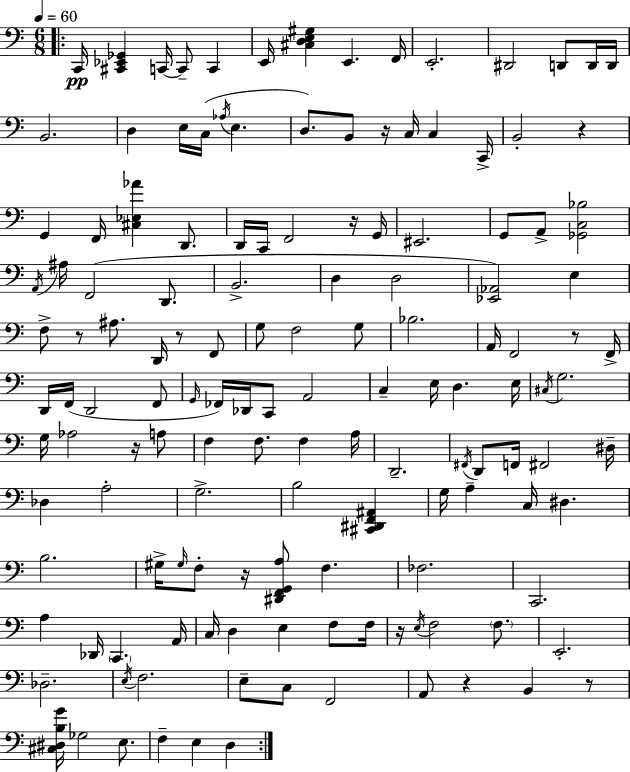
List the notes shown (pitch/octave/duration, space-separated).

C2/s [C#2,Eb2,Gb2]/q C2/s C2/e C2/q E2/s [C#3,D3,E3,G#3]/q E2/q. F2/s E2/h. D#2/h D2/e D2/s D2/s B2/h. D3/q E3/s C3/s {Ab3/s} E3/q. D3/e. B2/e R/s C3/s C3/q C2/s B2/h R/q G2/q F2/s [C#3,Eb3,Ab4]/q D2/e. D2/s C2/s F2/h R/s G2/s E#2/h. G2/e A2/e [Gb2,C3,Bb3]/h {A2/s} A#3/s F2/h D2/e. B2/h. D3/q D3/h [Eb2,Ab2]/h E3/q F3/e R/e A#3/e. D2/s R/e F2/e G3/e F3/h G3/e Bb3/h. A2/s F2/h R/e F2/s D2/s F2/s D2/h F2/e {G2/s} Fb2/s Db2/s C2/e A2/h C3/q E3/s D3/q. E3/s {C#3/s} G3/h. G3/s Ab3/h R/s A3/e F3/q F3/e. F3/q A3/s D2/h. {F#2/s} D2/e F2/s F#2/h D#3/s Db3/q A3/h G3/h. B3/h [C#2,D#2,F2,A#2]/q G3/s A3/q C3/s D#3/q. B3/h. G#3/s {G#3/s} F3/e R/s [D#2,F2,G2,A3]/e F3/q. Fb3/h. C2/h. A3/q Db2/s C2/q. A2/s C3/s D3/q E3/q F3/e F3/s R/s {E3/s} F3/h F3/e. E2/h. Db3/h. {E3/s} F3/h. E3/e C3/e F2/h A2/e R/q B2/q R/e [C#3,D#3,B3,G4]/s Gb3/h E3/e. F3/q E3/q D3/q